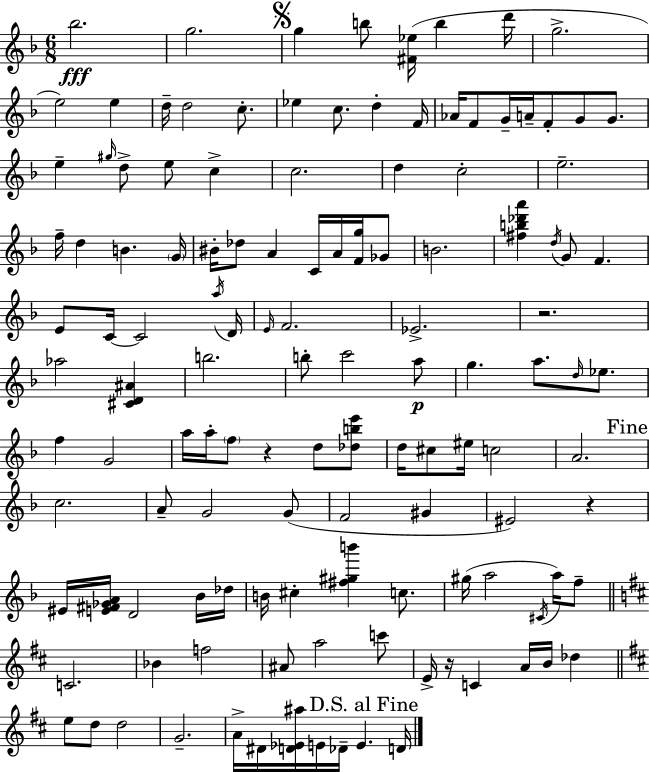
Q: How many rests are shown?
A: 4